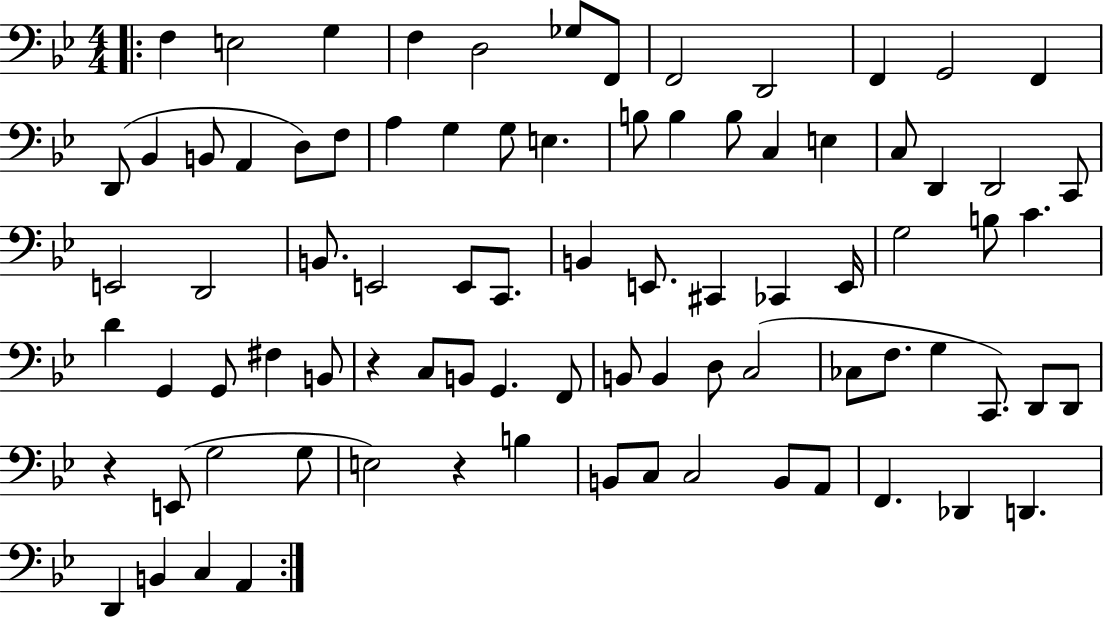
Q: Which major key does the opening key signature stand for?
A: Bb major